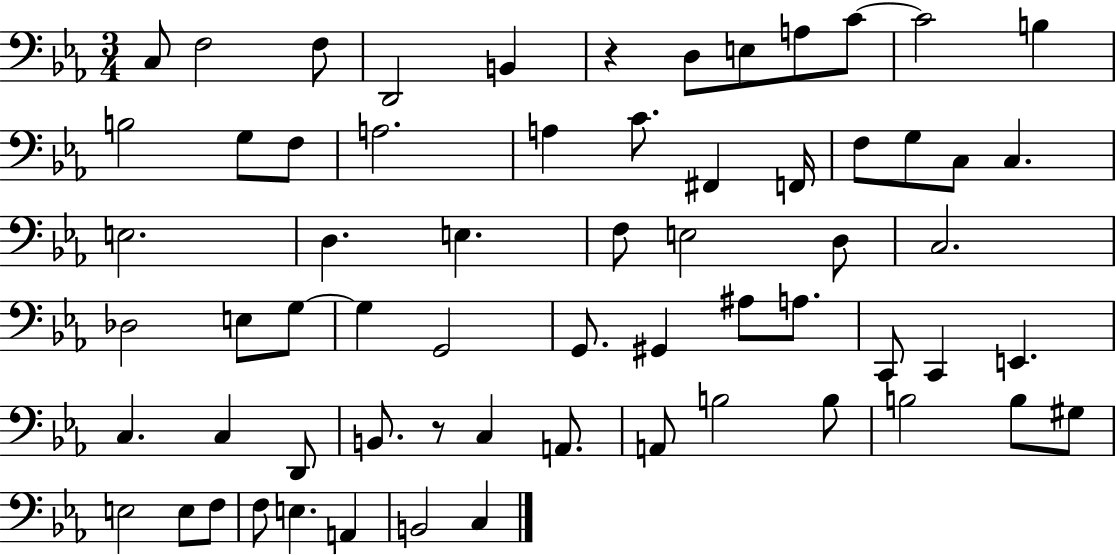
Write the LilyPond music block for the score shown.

{
  \clef bass
  \numericTimeSignature
  \time 3/4
  \key ees \major
  c8 f2 f8 | d,2 b,4 | r4 d8 e8 a8 c'8~ | c'2 b4 | \break b2 g8 f8 | a2. | a4 c'8. fis,4 f,16 | f8 g8 c8 c4. | \break e2. | d4. e4. | f8 e2 d8 | c2. | \break des2 e8 g8~ | g4 g,2 | g,8. gis,4 ais8 a8. | c,8 c,4 e,4. | \break c4. c4 d,8 | b,8. r8 c4 a,8. | a,8 b2 b8 | b2 b8 gis8 | \break e2 e8 f8 | f8 e4. a,4 | b,2 c4 | \bar "|."
}